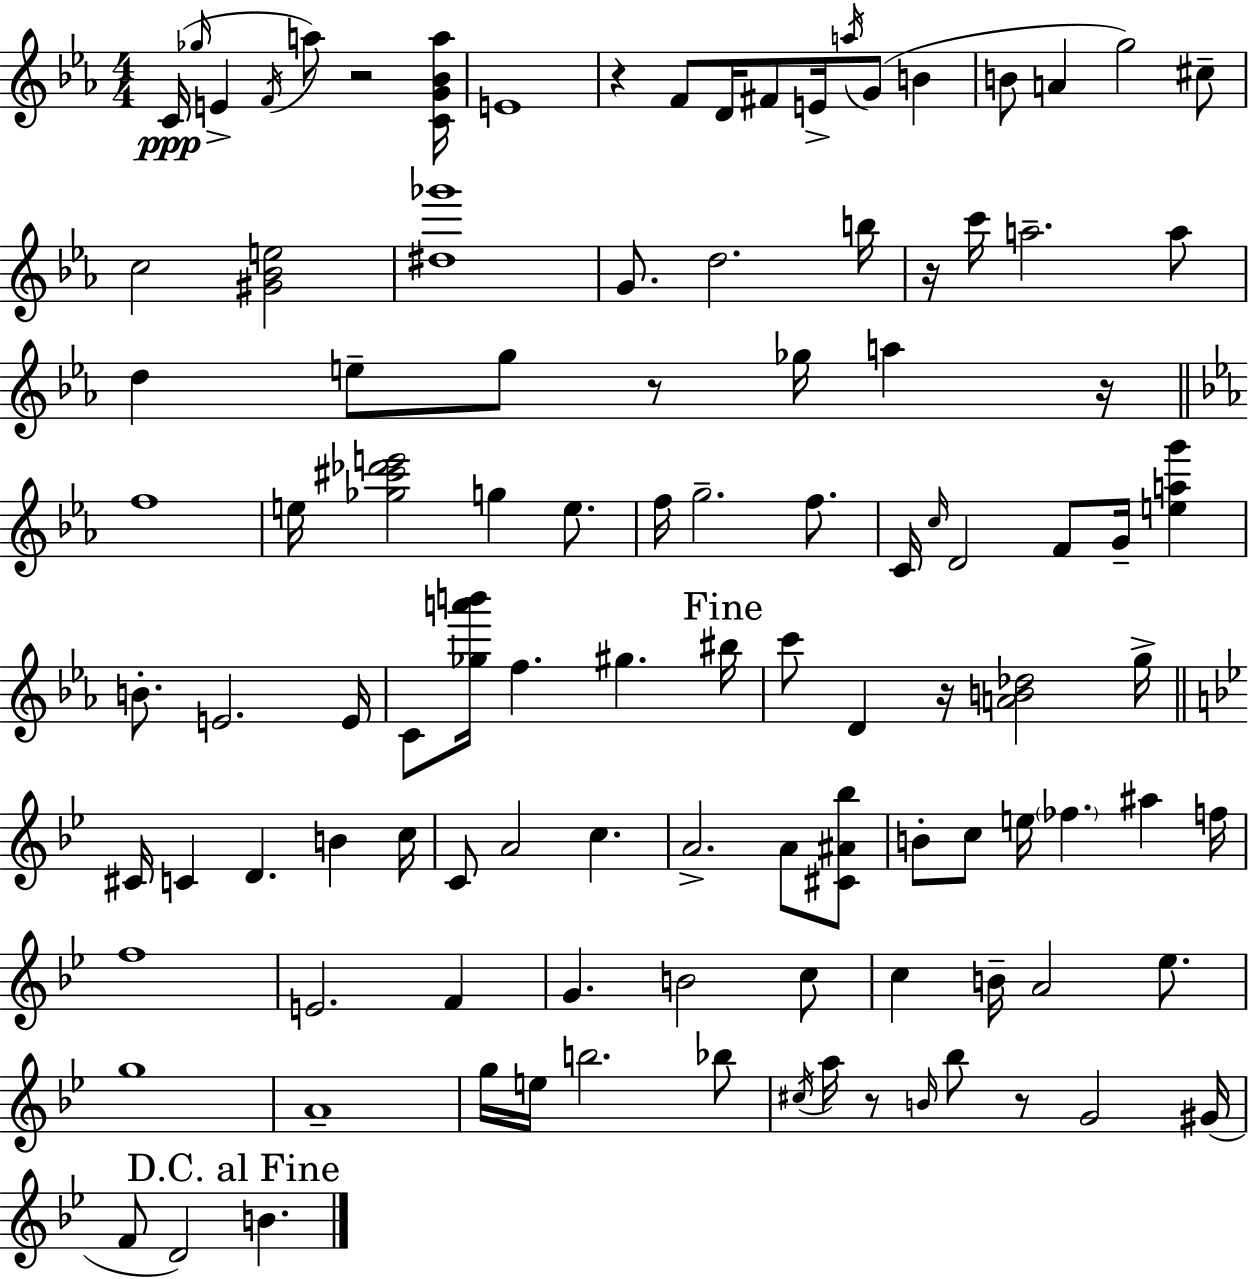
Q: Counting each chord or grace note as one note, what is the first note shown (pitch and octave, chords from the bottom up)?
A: C4